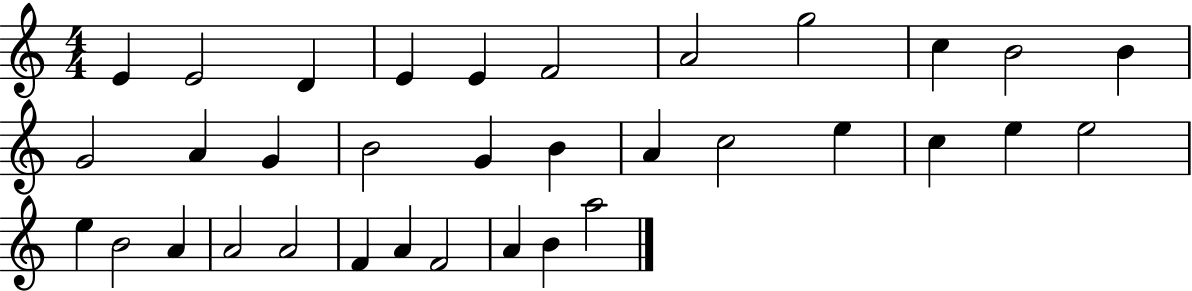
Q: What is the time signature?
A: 4/4